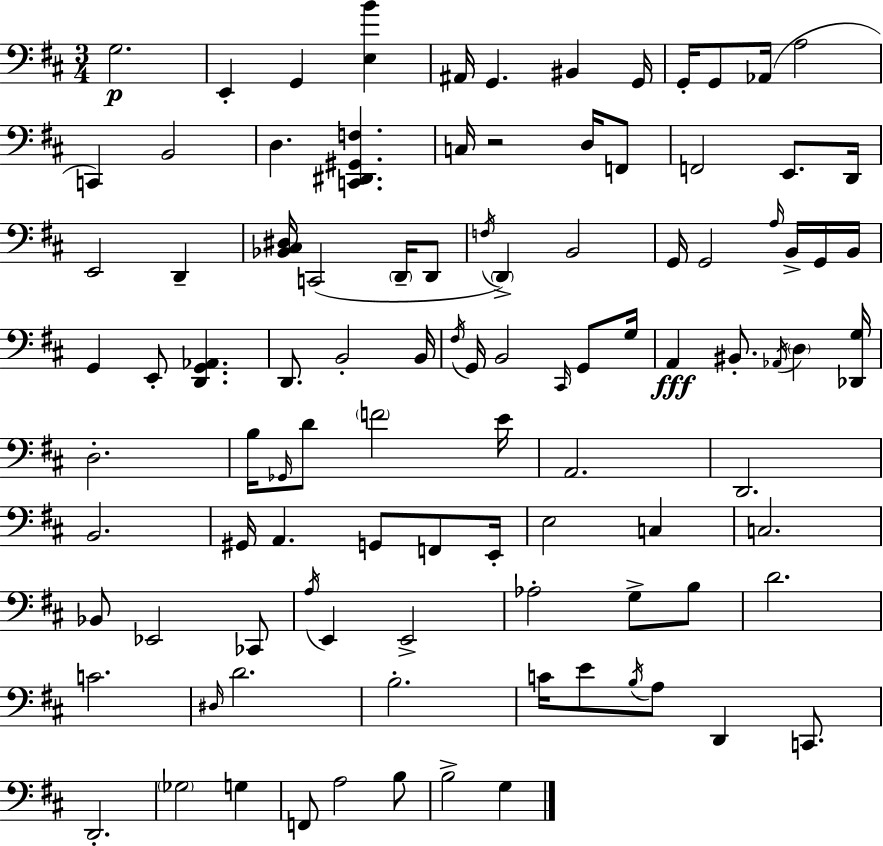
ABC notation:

X:1
T:
M:3/4
L:1/8
K:D clef=bass
!p!G,6 | .E,,2 G,,2 [E,B]2 | ^A,,/2 G,,3 ^B,,2 G,,/2 | .G,,/2 G,, (_A,,/2 =A,4 |
=C,,2) B,,4 | D,3 [=C,,^D,,^G,,=F,]3 | =C,/2 z4 D,/2 =F,, | =F,,4 E,,3/2 D,,/2 |
E,,4 !tenuto!D,,2 | [_B,,C,^D,]/2 (=C,,4 !tenuto!=D,,/2 =D,, | {/=F,/2} !accent!D,,2) B,,4 | G,,/2 G,,4 {A,/2} !accent!B,,/2 G,,/2 B,,/2 |
G,,2 .E,, [D,,G,,_A,,]3 | D,,3/2 .B,,4 B,,/2 | {/F,/2} G,,/2 B,,4 {C,,/2} G,, G,/2 | !fff!A,,2 .^B,,3/2 {/_A,,/2} D,2 [_D,,G,]/2 |
.D,6 | B,/2 {_G,,/2} D =F4 E/2 | A,,6 | D,,6 |
B,,6 | ^G,,/2 A,,3 =G,, =F,, .E,,/2 | E,4 =C,2 | =C,6 |
_B,, _E,,4 _C,, | {/A,/2} E,,2 !accent!E,,4 | ._A,4 !accent!G, B, | D6 |
=C6 | {^D,/2} =D6 | .B,6 | =C/2 E {/B,/2} A, D,,2 =C,,3/2 |
.D,,6 | _G,4 =G,2 | =F,, A,4 B, | !accent!B,4 G,2 |]